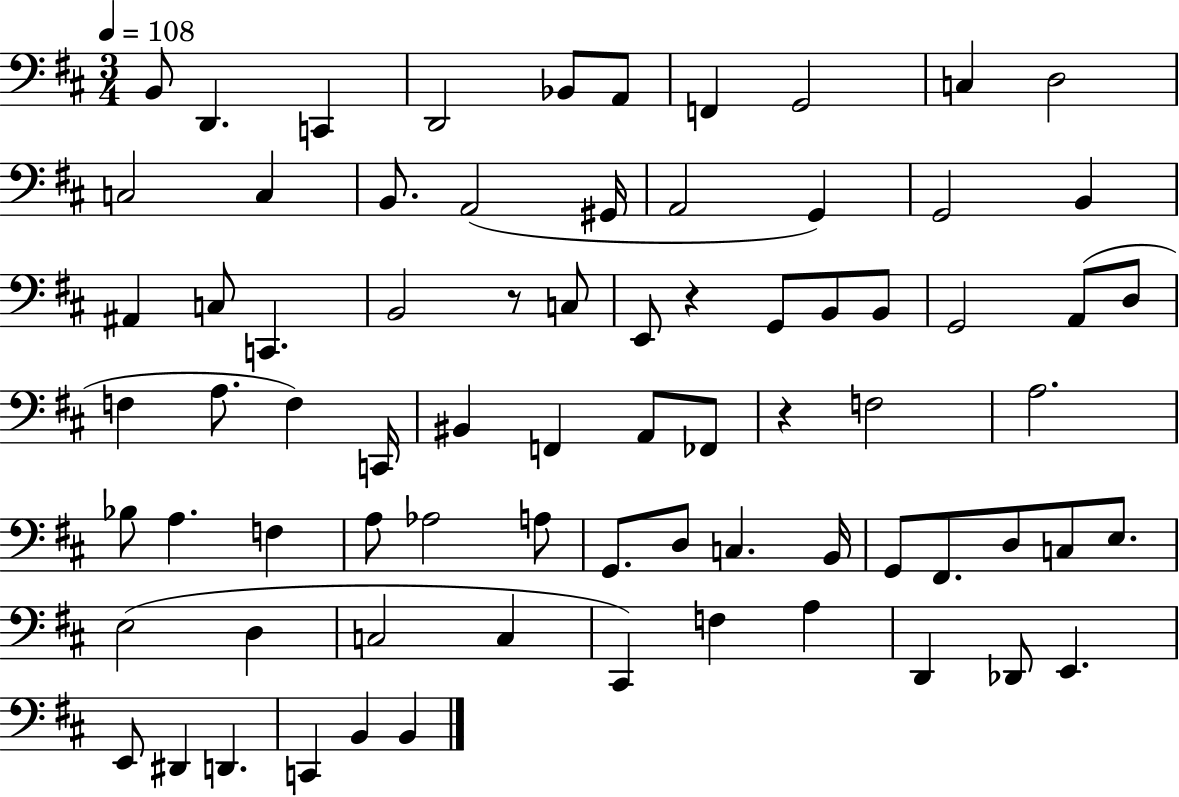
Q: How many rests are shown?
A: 3